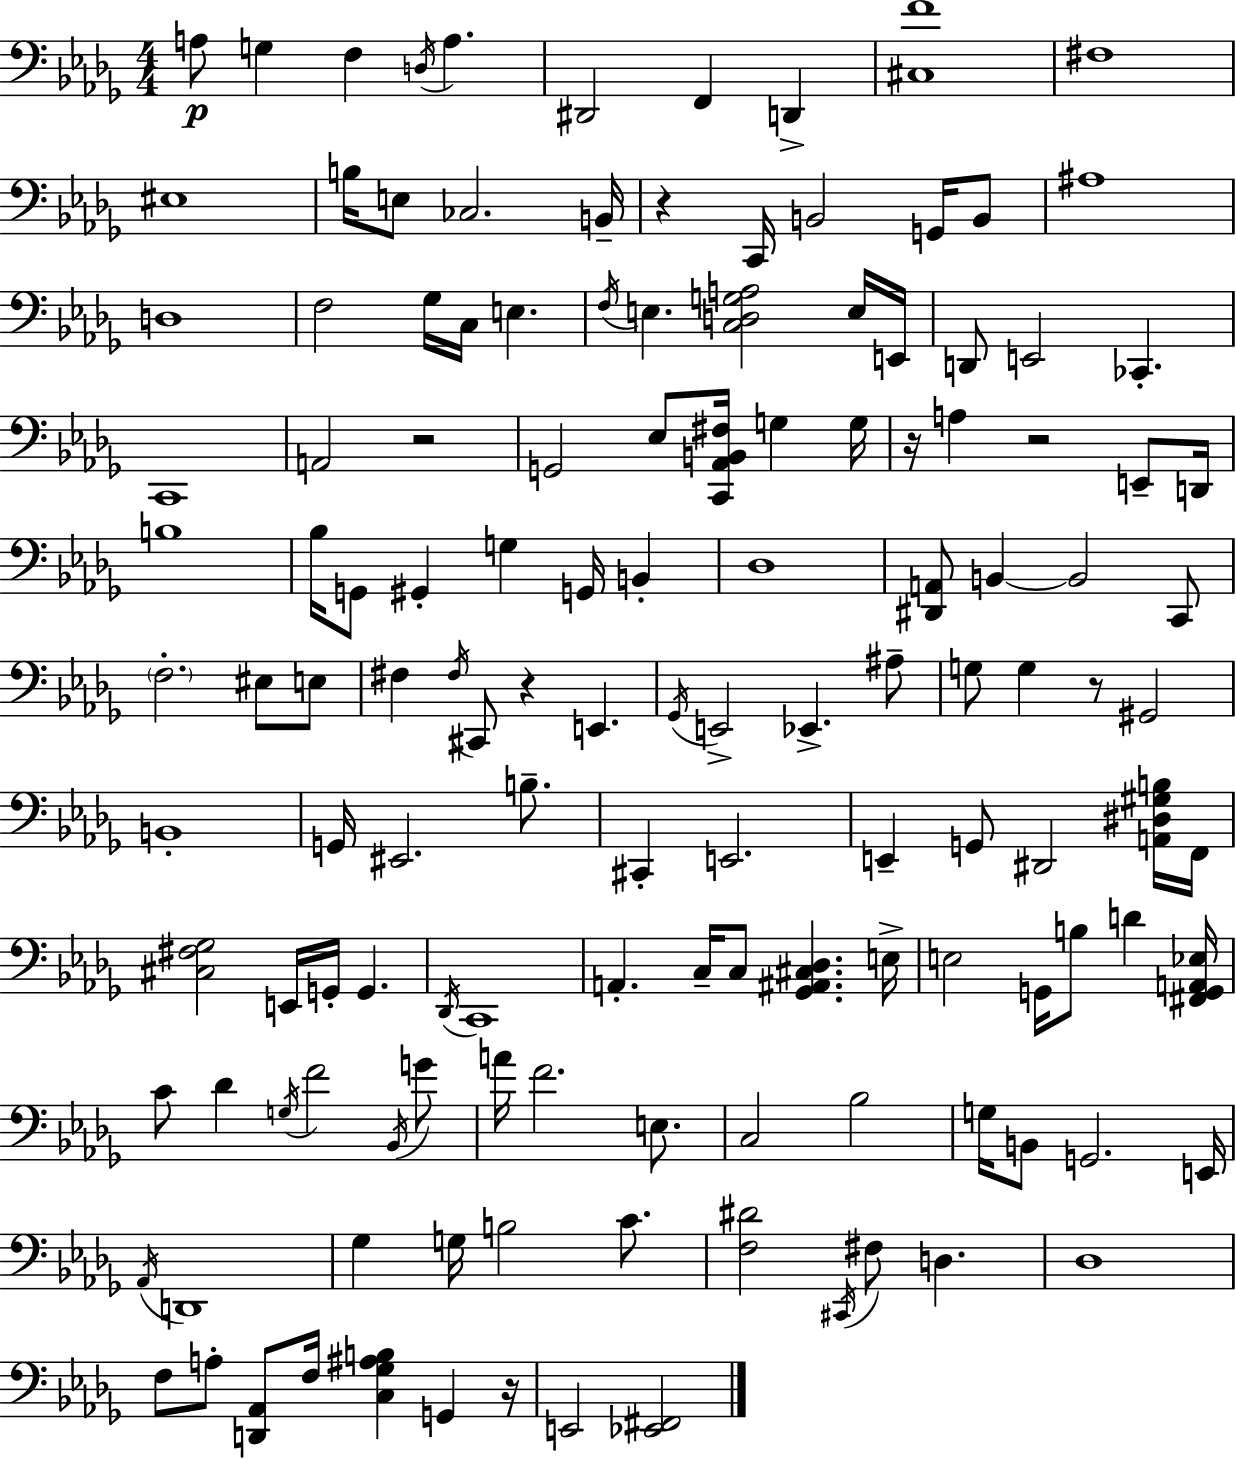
{
  \clef bass
  \numericTimeSignature
  \time 4/4
  \key bes \minor
  a8\p g4 f4 \acciaccatura { d16 } a4. | dis,2 f,4 d,4-> | <cis f'>1 | fis1 | \break eis1 | b16 e8 ces2. b,16-- | r4 c,16 b,2 g,16 b,8 | ais1 | \break d1 | f2 ges16 c16 e4. | \acciaccatura { f16 } e4. <c d g a>2 e16 e,16 | d,8 e,2 ces,4.-. | \break c,1 | a,2 r2 | g,2 ees8 <c, aes, b, fis>16 g4 g16 | r16 a4 r2 e,8-- d,16 | \break b1 | bes16 g,8 gis,4-. g4 g,16 b,4-. | des1 | <dis, a,>8 b,4~ b,2 c,8 | \break \parenthesize f2.-. eis8 e8 | fis4 \acciaccatura { fis16 } cis,8 r4 e,4. | \acciaccatura { ges,16 } e,2-> ees,4.-> ais8-- | g8 g4 r8 gis,2 | \break b,1-. | g,16 eis,2. b8.-- | cis,4-. e,2. | e,4-- g,8 dis,2 <a, dis gis b>16 f,16 | \break <cis fis ges>2 e,16 g,16-. g,4. | \acciaccatura { des,16 } c,1 | a,4.-. c16-- c8 <ges, ais, cis des>4. e16-> | e2 g,16 b8 d'4 <fis, g, a, ees>16 | \break c'8 des'4 \acciaccatura { g16 } f'2 \acciaccatura { bes,16 } g'8 | a'16 f'2. e8. | c2 bes2 | g16 b,8 g,2. e,16 | \break \acciaccatura { aes,16 } d,1 | ges4 g16 b2 c'8. | <f dis'>2 \acciaccatura { cis,16 } fis8 d4. | des1 | \break f8 a8-. <d, aes,>8 f16 <c ges ais b>4 g,4 r16 | e,2 <ees, fis,>2 | \bar "|."
}